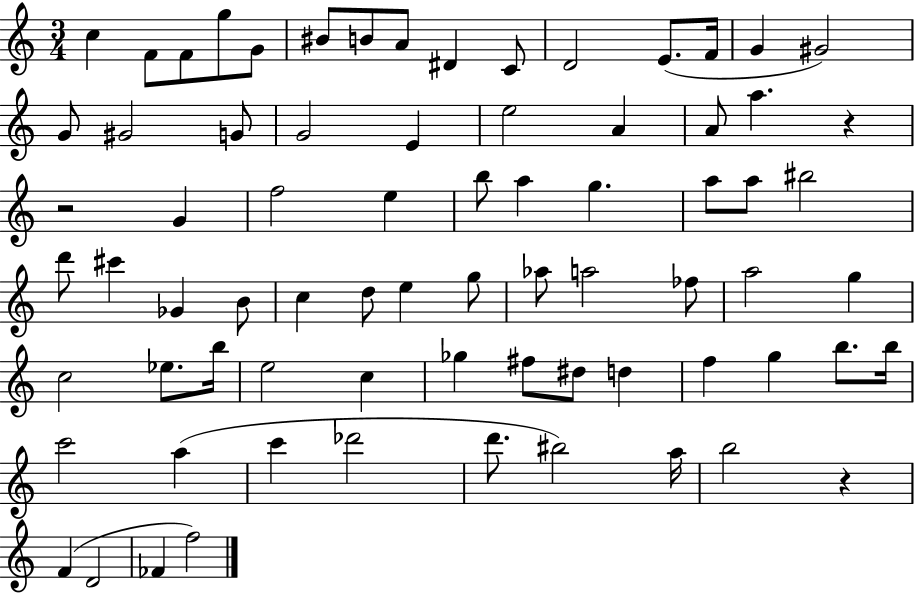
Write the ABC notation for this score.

X:1
T:
M:3/4
L:1/8
K:C
c2 F F g G | ^B =B A ^D2 C | D4 (E3/2 F/2 | G2 ^G4) |
G ^G4 =G | G4 E2 | e4 A2 | A a3 z2 |
z4 G2 | f4 e2 | b a2 g3 | a a ^b4 |
d' ^c'2 _G2 B | c2 d e2 g | _a =a4 _f | a4 g2 |
c4 _e3/2 b/2 | e4 c2 | _g2 ^f ^d =d2 | f2 g2 b3/2 b/2 |
c'4 (a2 | c'2 _d'4 | d'3/2 ^b4) a/2 | b4 z2 |
(F2 D4 | _F2 =f4) |]